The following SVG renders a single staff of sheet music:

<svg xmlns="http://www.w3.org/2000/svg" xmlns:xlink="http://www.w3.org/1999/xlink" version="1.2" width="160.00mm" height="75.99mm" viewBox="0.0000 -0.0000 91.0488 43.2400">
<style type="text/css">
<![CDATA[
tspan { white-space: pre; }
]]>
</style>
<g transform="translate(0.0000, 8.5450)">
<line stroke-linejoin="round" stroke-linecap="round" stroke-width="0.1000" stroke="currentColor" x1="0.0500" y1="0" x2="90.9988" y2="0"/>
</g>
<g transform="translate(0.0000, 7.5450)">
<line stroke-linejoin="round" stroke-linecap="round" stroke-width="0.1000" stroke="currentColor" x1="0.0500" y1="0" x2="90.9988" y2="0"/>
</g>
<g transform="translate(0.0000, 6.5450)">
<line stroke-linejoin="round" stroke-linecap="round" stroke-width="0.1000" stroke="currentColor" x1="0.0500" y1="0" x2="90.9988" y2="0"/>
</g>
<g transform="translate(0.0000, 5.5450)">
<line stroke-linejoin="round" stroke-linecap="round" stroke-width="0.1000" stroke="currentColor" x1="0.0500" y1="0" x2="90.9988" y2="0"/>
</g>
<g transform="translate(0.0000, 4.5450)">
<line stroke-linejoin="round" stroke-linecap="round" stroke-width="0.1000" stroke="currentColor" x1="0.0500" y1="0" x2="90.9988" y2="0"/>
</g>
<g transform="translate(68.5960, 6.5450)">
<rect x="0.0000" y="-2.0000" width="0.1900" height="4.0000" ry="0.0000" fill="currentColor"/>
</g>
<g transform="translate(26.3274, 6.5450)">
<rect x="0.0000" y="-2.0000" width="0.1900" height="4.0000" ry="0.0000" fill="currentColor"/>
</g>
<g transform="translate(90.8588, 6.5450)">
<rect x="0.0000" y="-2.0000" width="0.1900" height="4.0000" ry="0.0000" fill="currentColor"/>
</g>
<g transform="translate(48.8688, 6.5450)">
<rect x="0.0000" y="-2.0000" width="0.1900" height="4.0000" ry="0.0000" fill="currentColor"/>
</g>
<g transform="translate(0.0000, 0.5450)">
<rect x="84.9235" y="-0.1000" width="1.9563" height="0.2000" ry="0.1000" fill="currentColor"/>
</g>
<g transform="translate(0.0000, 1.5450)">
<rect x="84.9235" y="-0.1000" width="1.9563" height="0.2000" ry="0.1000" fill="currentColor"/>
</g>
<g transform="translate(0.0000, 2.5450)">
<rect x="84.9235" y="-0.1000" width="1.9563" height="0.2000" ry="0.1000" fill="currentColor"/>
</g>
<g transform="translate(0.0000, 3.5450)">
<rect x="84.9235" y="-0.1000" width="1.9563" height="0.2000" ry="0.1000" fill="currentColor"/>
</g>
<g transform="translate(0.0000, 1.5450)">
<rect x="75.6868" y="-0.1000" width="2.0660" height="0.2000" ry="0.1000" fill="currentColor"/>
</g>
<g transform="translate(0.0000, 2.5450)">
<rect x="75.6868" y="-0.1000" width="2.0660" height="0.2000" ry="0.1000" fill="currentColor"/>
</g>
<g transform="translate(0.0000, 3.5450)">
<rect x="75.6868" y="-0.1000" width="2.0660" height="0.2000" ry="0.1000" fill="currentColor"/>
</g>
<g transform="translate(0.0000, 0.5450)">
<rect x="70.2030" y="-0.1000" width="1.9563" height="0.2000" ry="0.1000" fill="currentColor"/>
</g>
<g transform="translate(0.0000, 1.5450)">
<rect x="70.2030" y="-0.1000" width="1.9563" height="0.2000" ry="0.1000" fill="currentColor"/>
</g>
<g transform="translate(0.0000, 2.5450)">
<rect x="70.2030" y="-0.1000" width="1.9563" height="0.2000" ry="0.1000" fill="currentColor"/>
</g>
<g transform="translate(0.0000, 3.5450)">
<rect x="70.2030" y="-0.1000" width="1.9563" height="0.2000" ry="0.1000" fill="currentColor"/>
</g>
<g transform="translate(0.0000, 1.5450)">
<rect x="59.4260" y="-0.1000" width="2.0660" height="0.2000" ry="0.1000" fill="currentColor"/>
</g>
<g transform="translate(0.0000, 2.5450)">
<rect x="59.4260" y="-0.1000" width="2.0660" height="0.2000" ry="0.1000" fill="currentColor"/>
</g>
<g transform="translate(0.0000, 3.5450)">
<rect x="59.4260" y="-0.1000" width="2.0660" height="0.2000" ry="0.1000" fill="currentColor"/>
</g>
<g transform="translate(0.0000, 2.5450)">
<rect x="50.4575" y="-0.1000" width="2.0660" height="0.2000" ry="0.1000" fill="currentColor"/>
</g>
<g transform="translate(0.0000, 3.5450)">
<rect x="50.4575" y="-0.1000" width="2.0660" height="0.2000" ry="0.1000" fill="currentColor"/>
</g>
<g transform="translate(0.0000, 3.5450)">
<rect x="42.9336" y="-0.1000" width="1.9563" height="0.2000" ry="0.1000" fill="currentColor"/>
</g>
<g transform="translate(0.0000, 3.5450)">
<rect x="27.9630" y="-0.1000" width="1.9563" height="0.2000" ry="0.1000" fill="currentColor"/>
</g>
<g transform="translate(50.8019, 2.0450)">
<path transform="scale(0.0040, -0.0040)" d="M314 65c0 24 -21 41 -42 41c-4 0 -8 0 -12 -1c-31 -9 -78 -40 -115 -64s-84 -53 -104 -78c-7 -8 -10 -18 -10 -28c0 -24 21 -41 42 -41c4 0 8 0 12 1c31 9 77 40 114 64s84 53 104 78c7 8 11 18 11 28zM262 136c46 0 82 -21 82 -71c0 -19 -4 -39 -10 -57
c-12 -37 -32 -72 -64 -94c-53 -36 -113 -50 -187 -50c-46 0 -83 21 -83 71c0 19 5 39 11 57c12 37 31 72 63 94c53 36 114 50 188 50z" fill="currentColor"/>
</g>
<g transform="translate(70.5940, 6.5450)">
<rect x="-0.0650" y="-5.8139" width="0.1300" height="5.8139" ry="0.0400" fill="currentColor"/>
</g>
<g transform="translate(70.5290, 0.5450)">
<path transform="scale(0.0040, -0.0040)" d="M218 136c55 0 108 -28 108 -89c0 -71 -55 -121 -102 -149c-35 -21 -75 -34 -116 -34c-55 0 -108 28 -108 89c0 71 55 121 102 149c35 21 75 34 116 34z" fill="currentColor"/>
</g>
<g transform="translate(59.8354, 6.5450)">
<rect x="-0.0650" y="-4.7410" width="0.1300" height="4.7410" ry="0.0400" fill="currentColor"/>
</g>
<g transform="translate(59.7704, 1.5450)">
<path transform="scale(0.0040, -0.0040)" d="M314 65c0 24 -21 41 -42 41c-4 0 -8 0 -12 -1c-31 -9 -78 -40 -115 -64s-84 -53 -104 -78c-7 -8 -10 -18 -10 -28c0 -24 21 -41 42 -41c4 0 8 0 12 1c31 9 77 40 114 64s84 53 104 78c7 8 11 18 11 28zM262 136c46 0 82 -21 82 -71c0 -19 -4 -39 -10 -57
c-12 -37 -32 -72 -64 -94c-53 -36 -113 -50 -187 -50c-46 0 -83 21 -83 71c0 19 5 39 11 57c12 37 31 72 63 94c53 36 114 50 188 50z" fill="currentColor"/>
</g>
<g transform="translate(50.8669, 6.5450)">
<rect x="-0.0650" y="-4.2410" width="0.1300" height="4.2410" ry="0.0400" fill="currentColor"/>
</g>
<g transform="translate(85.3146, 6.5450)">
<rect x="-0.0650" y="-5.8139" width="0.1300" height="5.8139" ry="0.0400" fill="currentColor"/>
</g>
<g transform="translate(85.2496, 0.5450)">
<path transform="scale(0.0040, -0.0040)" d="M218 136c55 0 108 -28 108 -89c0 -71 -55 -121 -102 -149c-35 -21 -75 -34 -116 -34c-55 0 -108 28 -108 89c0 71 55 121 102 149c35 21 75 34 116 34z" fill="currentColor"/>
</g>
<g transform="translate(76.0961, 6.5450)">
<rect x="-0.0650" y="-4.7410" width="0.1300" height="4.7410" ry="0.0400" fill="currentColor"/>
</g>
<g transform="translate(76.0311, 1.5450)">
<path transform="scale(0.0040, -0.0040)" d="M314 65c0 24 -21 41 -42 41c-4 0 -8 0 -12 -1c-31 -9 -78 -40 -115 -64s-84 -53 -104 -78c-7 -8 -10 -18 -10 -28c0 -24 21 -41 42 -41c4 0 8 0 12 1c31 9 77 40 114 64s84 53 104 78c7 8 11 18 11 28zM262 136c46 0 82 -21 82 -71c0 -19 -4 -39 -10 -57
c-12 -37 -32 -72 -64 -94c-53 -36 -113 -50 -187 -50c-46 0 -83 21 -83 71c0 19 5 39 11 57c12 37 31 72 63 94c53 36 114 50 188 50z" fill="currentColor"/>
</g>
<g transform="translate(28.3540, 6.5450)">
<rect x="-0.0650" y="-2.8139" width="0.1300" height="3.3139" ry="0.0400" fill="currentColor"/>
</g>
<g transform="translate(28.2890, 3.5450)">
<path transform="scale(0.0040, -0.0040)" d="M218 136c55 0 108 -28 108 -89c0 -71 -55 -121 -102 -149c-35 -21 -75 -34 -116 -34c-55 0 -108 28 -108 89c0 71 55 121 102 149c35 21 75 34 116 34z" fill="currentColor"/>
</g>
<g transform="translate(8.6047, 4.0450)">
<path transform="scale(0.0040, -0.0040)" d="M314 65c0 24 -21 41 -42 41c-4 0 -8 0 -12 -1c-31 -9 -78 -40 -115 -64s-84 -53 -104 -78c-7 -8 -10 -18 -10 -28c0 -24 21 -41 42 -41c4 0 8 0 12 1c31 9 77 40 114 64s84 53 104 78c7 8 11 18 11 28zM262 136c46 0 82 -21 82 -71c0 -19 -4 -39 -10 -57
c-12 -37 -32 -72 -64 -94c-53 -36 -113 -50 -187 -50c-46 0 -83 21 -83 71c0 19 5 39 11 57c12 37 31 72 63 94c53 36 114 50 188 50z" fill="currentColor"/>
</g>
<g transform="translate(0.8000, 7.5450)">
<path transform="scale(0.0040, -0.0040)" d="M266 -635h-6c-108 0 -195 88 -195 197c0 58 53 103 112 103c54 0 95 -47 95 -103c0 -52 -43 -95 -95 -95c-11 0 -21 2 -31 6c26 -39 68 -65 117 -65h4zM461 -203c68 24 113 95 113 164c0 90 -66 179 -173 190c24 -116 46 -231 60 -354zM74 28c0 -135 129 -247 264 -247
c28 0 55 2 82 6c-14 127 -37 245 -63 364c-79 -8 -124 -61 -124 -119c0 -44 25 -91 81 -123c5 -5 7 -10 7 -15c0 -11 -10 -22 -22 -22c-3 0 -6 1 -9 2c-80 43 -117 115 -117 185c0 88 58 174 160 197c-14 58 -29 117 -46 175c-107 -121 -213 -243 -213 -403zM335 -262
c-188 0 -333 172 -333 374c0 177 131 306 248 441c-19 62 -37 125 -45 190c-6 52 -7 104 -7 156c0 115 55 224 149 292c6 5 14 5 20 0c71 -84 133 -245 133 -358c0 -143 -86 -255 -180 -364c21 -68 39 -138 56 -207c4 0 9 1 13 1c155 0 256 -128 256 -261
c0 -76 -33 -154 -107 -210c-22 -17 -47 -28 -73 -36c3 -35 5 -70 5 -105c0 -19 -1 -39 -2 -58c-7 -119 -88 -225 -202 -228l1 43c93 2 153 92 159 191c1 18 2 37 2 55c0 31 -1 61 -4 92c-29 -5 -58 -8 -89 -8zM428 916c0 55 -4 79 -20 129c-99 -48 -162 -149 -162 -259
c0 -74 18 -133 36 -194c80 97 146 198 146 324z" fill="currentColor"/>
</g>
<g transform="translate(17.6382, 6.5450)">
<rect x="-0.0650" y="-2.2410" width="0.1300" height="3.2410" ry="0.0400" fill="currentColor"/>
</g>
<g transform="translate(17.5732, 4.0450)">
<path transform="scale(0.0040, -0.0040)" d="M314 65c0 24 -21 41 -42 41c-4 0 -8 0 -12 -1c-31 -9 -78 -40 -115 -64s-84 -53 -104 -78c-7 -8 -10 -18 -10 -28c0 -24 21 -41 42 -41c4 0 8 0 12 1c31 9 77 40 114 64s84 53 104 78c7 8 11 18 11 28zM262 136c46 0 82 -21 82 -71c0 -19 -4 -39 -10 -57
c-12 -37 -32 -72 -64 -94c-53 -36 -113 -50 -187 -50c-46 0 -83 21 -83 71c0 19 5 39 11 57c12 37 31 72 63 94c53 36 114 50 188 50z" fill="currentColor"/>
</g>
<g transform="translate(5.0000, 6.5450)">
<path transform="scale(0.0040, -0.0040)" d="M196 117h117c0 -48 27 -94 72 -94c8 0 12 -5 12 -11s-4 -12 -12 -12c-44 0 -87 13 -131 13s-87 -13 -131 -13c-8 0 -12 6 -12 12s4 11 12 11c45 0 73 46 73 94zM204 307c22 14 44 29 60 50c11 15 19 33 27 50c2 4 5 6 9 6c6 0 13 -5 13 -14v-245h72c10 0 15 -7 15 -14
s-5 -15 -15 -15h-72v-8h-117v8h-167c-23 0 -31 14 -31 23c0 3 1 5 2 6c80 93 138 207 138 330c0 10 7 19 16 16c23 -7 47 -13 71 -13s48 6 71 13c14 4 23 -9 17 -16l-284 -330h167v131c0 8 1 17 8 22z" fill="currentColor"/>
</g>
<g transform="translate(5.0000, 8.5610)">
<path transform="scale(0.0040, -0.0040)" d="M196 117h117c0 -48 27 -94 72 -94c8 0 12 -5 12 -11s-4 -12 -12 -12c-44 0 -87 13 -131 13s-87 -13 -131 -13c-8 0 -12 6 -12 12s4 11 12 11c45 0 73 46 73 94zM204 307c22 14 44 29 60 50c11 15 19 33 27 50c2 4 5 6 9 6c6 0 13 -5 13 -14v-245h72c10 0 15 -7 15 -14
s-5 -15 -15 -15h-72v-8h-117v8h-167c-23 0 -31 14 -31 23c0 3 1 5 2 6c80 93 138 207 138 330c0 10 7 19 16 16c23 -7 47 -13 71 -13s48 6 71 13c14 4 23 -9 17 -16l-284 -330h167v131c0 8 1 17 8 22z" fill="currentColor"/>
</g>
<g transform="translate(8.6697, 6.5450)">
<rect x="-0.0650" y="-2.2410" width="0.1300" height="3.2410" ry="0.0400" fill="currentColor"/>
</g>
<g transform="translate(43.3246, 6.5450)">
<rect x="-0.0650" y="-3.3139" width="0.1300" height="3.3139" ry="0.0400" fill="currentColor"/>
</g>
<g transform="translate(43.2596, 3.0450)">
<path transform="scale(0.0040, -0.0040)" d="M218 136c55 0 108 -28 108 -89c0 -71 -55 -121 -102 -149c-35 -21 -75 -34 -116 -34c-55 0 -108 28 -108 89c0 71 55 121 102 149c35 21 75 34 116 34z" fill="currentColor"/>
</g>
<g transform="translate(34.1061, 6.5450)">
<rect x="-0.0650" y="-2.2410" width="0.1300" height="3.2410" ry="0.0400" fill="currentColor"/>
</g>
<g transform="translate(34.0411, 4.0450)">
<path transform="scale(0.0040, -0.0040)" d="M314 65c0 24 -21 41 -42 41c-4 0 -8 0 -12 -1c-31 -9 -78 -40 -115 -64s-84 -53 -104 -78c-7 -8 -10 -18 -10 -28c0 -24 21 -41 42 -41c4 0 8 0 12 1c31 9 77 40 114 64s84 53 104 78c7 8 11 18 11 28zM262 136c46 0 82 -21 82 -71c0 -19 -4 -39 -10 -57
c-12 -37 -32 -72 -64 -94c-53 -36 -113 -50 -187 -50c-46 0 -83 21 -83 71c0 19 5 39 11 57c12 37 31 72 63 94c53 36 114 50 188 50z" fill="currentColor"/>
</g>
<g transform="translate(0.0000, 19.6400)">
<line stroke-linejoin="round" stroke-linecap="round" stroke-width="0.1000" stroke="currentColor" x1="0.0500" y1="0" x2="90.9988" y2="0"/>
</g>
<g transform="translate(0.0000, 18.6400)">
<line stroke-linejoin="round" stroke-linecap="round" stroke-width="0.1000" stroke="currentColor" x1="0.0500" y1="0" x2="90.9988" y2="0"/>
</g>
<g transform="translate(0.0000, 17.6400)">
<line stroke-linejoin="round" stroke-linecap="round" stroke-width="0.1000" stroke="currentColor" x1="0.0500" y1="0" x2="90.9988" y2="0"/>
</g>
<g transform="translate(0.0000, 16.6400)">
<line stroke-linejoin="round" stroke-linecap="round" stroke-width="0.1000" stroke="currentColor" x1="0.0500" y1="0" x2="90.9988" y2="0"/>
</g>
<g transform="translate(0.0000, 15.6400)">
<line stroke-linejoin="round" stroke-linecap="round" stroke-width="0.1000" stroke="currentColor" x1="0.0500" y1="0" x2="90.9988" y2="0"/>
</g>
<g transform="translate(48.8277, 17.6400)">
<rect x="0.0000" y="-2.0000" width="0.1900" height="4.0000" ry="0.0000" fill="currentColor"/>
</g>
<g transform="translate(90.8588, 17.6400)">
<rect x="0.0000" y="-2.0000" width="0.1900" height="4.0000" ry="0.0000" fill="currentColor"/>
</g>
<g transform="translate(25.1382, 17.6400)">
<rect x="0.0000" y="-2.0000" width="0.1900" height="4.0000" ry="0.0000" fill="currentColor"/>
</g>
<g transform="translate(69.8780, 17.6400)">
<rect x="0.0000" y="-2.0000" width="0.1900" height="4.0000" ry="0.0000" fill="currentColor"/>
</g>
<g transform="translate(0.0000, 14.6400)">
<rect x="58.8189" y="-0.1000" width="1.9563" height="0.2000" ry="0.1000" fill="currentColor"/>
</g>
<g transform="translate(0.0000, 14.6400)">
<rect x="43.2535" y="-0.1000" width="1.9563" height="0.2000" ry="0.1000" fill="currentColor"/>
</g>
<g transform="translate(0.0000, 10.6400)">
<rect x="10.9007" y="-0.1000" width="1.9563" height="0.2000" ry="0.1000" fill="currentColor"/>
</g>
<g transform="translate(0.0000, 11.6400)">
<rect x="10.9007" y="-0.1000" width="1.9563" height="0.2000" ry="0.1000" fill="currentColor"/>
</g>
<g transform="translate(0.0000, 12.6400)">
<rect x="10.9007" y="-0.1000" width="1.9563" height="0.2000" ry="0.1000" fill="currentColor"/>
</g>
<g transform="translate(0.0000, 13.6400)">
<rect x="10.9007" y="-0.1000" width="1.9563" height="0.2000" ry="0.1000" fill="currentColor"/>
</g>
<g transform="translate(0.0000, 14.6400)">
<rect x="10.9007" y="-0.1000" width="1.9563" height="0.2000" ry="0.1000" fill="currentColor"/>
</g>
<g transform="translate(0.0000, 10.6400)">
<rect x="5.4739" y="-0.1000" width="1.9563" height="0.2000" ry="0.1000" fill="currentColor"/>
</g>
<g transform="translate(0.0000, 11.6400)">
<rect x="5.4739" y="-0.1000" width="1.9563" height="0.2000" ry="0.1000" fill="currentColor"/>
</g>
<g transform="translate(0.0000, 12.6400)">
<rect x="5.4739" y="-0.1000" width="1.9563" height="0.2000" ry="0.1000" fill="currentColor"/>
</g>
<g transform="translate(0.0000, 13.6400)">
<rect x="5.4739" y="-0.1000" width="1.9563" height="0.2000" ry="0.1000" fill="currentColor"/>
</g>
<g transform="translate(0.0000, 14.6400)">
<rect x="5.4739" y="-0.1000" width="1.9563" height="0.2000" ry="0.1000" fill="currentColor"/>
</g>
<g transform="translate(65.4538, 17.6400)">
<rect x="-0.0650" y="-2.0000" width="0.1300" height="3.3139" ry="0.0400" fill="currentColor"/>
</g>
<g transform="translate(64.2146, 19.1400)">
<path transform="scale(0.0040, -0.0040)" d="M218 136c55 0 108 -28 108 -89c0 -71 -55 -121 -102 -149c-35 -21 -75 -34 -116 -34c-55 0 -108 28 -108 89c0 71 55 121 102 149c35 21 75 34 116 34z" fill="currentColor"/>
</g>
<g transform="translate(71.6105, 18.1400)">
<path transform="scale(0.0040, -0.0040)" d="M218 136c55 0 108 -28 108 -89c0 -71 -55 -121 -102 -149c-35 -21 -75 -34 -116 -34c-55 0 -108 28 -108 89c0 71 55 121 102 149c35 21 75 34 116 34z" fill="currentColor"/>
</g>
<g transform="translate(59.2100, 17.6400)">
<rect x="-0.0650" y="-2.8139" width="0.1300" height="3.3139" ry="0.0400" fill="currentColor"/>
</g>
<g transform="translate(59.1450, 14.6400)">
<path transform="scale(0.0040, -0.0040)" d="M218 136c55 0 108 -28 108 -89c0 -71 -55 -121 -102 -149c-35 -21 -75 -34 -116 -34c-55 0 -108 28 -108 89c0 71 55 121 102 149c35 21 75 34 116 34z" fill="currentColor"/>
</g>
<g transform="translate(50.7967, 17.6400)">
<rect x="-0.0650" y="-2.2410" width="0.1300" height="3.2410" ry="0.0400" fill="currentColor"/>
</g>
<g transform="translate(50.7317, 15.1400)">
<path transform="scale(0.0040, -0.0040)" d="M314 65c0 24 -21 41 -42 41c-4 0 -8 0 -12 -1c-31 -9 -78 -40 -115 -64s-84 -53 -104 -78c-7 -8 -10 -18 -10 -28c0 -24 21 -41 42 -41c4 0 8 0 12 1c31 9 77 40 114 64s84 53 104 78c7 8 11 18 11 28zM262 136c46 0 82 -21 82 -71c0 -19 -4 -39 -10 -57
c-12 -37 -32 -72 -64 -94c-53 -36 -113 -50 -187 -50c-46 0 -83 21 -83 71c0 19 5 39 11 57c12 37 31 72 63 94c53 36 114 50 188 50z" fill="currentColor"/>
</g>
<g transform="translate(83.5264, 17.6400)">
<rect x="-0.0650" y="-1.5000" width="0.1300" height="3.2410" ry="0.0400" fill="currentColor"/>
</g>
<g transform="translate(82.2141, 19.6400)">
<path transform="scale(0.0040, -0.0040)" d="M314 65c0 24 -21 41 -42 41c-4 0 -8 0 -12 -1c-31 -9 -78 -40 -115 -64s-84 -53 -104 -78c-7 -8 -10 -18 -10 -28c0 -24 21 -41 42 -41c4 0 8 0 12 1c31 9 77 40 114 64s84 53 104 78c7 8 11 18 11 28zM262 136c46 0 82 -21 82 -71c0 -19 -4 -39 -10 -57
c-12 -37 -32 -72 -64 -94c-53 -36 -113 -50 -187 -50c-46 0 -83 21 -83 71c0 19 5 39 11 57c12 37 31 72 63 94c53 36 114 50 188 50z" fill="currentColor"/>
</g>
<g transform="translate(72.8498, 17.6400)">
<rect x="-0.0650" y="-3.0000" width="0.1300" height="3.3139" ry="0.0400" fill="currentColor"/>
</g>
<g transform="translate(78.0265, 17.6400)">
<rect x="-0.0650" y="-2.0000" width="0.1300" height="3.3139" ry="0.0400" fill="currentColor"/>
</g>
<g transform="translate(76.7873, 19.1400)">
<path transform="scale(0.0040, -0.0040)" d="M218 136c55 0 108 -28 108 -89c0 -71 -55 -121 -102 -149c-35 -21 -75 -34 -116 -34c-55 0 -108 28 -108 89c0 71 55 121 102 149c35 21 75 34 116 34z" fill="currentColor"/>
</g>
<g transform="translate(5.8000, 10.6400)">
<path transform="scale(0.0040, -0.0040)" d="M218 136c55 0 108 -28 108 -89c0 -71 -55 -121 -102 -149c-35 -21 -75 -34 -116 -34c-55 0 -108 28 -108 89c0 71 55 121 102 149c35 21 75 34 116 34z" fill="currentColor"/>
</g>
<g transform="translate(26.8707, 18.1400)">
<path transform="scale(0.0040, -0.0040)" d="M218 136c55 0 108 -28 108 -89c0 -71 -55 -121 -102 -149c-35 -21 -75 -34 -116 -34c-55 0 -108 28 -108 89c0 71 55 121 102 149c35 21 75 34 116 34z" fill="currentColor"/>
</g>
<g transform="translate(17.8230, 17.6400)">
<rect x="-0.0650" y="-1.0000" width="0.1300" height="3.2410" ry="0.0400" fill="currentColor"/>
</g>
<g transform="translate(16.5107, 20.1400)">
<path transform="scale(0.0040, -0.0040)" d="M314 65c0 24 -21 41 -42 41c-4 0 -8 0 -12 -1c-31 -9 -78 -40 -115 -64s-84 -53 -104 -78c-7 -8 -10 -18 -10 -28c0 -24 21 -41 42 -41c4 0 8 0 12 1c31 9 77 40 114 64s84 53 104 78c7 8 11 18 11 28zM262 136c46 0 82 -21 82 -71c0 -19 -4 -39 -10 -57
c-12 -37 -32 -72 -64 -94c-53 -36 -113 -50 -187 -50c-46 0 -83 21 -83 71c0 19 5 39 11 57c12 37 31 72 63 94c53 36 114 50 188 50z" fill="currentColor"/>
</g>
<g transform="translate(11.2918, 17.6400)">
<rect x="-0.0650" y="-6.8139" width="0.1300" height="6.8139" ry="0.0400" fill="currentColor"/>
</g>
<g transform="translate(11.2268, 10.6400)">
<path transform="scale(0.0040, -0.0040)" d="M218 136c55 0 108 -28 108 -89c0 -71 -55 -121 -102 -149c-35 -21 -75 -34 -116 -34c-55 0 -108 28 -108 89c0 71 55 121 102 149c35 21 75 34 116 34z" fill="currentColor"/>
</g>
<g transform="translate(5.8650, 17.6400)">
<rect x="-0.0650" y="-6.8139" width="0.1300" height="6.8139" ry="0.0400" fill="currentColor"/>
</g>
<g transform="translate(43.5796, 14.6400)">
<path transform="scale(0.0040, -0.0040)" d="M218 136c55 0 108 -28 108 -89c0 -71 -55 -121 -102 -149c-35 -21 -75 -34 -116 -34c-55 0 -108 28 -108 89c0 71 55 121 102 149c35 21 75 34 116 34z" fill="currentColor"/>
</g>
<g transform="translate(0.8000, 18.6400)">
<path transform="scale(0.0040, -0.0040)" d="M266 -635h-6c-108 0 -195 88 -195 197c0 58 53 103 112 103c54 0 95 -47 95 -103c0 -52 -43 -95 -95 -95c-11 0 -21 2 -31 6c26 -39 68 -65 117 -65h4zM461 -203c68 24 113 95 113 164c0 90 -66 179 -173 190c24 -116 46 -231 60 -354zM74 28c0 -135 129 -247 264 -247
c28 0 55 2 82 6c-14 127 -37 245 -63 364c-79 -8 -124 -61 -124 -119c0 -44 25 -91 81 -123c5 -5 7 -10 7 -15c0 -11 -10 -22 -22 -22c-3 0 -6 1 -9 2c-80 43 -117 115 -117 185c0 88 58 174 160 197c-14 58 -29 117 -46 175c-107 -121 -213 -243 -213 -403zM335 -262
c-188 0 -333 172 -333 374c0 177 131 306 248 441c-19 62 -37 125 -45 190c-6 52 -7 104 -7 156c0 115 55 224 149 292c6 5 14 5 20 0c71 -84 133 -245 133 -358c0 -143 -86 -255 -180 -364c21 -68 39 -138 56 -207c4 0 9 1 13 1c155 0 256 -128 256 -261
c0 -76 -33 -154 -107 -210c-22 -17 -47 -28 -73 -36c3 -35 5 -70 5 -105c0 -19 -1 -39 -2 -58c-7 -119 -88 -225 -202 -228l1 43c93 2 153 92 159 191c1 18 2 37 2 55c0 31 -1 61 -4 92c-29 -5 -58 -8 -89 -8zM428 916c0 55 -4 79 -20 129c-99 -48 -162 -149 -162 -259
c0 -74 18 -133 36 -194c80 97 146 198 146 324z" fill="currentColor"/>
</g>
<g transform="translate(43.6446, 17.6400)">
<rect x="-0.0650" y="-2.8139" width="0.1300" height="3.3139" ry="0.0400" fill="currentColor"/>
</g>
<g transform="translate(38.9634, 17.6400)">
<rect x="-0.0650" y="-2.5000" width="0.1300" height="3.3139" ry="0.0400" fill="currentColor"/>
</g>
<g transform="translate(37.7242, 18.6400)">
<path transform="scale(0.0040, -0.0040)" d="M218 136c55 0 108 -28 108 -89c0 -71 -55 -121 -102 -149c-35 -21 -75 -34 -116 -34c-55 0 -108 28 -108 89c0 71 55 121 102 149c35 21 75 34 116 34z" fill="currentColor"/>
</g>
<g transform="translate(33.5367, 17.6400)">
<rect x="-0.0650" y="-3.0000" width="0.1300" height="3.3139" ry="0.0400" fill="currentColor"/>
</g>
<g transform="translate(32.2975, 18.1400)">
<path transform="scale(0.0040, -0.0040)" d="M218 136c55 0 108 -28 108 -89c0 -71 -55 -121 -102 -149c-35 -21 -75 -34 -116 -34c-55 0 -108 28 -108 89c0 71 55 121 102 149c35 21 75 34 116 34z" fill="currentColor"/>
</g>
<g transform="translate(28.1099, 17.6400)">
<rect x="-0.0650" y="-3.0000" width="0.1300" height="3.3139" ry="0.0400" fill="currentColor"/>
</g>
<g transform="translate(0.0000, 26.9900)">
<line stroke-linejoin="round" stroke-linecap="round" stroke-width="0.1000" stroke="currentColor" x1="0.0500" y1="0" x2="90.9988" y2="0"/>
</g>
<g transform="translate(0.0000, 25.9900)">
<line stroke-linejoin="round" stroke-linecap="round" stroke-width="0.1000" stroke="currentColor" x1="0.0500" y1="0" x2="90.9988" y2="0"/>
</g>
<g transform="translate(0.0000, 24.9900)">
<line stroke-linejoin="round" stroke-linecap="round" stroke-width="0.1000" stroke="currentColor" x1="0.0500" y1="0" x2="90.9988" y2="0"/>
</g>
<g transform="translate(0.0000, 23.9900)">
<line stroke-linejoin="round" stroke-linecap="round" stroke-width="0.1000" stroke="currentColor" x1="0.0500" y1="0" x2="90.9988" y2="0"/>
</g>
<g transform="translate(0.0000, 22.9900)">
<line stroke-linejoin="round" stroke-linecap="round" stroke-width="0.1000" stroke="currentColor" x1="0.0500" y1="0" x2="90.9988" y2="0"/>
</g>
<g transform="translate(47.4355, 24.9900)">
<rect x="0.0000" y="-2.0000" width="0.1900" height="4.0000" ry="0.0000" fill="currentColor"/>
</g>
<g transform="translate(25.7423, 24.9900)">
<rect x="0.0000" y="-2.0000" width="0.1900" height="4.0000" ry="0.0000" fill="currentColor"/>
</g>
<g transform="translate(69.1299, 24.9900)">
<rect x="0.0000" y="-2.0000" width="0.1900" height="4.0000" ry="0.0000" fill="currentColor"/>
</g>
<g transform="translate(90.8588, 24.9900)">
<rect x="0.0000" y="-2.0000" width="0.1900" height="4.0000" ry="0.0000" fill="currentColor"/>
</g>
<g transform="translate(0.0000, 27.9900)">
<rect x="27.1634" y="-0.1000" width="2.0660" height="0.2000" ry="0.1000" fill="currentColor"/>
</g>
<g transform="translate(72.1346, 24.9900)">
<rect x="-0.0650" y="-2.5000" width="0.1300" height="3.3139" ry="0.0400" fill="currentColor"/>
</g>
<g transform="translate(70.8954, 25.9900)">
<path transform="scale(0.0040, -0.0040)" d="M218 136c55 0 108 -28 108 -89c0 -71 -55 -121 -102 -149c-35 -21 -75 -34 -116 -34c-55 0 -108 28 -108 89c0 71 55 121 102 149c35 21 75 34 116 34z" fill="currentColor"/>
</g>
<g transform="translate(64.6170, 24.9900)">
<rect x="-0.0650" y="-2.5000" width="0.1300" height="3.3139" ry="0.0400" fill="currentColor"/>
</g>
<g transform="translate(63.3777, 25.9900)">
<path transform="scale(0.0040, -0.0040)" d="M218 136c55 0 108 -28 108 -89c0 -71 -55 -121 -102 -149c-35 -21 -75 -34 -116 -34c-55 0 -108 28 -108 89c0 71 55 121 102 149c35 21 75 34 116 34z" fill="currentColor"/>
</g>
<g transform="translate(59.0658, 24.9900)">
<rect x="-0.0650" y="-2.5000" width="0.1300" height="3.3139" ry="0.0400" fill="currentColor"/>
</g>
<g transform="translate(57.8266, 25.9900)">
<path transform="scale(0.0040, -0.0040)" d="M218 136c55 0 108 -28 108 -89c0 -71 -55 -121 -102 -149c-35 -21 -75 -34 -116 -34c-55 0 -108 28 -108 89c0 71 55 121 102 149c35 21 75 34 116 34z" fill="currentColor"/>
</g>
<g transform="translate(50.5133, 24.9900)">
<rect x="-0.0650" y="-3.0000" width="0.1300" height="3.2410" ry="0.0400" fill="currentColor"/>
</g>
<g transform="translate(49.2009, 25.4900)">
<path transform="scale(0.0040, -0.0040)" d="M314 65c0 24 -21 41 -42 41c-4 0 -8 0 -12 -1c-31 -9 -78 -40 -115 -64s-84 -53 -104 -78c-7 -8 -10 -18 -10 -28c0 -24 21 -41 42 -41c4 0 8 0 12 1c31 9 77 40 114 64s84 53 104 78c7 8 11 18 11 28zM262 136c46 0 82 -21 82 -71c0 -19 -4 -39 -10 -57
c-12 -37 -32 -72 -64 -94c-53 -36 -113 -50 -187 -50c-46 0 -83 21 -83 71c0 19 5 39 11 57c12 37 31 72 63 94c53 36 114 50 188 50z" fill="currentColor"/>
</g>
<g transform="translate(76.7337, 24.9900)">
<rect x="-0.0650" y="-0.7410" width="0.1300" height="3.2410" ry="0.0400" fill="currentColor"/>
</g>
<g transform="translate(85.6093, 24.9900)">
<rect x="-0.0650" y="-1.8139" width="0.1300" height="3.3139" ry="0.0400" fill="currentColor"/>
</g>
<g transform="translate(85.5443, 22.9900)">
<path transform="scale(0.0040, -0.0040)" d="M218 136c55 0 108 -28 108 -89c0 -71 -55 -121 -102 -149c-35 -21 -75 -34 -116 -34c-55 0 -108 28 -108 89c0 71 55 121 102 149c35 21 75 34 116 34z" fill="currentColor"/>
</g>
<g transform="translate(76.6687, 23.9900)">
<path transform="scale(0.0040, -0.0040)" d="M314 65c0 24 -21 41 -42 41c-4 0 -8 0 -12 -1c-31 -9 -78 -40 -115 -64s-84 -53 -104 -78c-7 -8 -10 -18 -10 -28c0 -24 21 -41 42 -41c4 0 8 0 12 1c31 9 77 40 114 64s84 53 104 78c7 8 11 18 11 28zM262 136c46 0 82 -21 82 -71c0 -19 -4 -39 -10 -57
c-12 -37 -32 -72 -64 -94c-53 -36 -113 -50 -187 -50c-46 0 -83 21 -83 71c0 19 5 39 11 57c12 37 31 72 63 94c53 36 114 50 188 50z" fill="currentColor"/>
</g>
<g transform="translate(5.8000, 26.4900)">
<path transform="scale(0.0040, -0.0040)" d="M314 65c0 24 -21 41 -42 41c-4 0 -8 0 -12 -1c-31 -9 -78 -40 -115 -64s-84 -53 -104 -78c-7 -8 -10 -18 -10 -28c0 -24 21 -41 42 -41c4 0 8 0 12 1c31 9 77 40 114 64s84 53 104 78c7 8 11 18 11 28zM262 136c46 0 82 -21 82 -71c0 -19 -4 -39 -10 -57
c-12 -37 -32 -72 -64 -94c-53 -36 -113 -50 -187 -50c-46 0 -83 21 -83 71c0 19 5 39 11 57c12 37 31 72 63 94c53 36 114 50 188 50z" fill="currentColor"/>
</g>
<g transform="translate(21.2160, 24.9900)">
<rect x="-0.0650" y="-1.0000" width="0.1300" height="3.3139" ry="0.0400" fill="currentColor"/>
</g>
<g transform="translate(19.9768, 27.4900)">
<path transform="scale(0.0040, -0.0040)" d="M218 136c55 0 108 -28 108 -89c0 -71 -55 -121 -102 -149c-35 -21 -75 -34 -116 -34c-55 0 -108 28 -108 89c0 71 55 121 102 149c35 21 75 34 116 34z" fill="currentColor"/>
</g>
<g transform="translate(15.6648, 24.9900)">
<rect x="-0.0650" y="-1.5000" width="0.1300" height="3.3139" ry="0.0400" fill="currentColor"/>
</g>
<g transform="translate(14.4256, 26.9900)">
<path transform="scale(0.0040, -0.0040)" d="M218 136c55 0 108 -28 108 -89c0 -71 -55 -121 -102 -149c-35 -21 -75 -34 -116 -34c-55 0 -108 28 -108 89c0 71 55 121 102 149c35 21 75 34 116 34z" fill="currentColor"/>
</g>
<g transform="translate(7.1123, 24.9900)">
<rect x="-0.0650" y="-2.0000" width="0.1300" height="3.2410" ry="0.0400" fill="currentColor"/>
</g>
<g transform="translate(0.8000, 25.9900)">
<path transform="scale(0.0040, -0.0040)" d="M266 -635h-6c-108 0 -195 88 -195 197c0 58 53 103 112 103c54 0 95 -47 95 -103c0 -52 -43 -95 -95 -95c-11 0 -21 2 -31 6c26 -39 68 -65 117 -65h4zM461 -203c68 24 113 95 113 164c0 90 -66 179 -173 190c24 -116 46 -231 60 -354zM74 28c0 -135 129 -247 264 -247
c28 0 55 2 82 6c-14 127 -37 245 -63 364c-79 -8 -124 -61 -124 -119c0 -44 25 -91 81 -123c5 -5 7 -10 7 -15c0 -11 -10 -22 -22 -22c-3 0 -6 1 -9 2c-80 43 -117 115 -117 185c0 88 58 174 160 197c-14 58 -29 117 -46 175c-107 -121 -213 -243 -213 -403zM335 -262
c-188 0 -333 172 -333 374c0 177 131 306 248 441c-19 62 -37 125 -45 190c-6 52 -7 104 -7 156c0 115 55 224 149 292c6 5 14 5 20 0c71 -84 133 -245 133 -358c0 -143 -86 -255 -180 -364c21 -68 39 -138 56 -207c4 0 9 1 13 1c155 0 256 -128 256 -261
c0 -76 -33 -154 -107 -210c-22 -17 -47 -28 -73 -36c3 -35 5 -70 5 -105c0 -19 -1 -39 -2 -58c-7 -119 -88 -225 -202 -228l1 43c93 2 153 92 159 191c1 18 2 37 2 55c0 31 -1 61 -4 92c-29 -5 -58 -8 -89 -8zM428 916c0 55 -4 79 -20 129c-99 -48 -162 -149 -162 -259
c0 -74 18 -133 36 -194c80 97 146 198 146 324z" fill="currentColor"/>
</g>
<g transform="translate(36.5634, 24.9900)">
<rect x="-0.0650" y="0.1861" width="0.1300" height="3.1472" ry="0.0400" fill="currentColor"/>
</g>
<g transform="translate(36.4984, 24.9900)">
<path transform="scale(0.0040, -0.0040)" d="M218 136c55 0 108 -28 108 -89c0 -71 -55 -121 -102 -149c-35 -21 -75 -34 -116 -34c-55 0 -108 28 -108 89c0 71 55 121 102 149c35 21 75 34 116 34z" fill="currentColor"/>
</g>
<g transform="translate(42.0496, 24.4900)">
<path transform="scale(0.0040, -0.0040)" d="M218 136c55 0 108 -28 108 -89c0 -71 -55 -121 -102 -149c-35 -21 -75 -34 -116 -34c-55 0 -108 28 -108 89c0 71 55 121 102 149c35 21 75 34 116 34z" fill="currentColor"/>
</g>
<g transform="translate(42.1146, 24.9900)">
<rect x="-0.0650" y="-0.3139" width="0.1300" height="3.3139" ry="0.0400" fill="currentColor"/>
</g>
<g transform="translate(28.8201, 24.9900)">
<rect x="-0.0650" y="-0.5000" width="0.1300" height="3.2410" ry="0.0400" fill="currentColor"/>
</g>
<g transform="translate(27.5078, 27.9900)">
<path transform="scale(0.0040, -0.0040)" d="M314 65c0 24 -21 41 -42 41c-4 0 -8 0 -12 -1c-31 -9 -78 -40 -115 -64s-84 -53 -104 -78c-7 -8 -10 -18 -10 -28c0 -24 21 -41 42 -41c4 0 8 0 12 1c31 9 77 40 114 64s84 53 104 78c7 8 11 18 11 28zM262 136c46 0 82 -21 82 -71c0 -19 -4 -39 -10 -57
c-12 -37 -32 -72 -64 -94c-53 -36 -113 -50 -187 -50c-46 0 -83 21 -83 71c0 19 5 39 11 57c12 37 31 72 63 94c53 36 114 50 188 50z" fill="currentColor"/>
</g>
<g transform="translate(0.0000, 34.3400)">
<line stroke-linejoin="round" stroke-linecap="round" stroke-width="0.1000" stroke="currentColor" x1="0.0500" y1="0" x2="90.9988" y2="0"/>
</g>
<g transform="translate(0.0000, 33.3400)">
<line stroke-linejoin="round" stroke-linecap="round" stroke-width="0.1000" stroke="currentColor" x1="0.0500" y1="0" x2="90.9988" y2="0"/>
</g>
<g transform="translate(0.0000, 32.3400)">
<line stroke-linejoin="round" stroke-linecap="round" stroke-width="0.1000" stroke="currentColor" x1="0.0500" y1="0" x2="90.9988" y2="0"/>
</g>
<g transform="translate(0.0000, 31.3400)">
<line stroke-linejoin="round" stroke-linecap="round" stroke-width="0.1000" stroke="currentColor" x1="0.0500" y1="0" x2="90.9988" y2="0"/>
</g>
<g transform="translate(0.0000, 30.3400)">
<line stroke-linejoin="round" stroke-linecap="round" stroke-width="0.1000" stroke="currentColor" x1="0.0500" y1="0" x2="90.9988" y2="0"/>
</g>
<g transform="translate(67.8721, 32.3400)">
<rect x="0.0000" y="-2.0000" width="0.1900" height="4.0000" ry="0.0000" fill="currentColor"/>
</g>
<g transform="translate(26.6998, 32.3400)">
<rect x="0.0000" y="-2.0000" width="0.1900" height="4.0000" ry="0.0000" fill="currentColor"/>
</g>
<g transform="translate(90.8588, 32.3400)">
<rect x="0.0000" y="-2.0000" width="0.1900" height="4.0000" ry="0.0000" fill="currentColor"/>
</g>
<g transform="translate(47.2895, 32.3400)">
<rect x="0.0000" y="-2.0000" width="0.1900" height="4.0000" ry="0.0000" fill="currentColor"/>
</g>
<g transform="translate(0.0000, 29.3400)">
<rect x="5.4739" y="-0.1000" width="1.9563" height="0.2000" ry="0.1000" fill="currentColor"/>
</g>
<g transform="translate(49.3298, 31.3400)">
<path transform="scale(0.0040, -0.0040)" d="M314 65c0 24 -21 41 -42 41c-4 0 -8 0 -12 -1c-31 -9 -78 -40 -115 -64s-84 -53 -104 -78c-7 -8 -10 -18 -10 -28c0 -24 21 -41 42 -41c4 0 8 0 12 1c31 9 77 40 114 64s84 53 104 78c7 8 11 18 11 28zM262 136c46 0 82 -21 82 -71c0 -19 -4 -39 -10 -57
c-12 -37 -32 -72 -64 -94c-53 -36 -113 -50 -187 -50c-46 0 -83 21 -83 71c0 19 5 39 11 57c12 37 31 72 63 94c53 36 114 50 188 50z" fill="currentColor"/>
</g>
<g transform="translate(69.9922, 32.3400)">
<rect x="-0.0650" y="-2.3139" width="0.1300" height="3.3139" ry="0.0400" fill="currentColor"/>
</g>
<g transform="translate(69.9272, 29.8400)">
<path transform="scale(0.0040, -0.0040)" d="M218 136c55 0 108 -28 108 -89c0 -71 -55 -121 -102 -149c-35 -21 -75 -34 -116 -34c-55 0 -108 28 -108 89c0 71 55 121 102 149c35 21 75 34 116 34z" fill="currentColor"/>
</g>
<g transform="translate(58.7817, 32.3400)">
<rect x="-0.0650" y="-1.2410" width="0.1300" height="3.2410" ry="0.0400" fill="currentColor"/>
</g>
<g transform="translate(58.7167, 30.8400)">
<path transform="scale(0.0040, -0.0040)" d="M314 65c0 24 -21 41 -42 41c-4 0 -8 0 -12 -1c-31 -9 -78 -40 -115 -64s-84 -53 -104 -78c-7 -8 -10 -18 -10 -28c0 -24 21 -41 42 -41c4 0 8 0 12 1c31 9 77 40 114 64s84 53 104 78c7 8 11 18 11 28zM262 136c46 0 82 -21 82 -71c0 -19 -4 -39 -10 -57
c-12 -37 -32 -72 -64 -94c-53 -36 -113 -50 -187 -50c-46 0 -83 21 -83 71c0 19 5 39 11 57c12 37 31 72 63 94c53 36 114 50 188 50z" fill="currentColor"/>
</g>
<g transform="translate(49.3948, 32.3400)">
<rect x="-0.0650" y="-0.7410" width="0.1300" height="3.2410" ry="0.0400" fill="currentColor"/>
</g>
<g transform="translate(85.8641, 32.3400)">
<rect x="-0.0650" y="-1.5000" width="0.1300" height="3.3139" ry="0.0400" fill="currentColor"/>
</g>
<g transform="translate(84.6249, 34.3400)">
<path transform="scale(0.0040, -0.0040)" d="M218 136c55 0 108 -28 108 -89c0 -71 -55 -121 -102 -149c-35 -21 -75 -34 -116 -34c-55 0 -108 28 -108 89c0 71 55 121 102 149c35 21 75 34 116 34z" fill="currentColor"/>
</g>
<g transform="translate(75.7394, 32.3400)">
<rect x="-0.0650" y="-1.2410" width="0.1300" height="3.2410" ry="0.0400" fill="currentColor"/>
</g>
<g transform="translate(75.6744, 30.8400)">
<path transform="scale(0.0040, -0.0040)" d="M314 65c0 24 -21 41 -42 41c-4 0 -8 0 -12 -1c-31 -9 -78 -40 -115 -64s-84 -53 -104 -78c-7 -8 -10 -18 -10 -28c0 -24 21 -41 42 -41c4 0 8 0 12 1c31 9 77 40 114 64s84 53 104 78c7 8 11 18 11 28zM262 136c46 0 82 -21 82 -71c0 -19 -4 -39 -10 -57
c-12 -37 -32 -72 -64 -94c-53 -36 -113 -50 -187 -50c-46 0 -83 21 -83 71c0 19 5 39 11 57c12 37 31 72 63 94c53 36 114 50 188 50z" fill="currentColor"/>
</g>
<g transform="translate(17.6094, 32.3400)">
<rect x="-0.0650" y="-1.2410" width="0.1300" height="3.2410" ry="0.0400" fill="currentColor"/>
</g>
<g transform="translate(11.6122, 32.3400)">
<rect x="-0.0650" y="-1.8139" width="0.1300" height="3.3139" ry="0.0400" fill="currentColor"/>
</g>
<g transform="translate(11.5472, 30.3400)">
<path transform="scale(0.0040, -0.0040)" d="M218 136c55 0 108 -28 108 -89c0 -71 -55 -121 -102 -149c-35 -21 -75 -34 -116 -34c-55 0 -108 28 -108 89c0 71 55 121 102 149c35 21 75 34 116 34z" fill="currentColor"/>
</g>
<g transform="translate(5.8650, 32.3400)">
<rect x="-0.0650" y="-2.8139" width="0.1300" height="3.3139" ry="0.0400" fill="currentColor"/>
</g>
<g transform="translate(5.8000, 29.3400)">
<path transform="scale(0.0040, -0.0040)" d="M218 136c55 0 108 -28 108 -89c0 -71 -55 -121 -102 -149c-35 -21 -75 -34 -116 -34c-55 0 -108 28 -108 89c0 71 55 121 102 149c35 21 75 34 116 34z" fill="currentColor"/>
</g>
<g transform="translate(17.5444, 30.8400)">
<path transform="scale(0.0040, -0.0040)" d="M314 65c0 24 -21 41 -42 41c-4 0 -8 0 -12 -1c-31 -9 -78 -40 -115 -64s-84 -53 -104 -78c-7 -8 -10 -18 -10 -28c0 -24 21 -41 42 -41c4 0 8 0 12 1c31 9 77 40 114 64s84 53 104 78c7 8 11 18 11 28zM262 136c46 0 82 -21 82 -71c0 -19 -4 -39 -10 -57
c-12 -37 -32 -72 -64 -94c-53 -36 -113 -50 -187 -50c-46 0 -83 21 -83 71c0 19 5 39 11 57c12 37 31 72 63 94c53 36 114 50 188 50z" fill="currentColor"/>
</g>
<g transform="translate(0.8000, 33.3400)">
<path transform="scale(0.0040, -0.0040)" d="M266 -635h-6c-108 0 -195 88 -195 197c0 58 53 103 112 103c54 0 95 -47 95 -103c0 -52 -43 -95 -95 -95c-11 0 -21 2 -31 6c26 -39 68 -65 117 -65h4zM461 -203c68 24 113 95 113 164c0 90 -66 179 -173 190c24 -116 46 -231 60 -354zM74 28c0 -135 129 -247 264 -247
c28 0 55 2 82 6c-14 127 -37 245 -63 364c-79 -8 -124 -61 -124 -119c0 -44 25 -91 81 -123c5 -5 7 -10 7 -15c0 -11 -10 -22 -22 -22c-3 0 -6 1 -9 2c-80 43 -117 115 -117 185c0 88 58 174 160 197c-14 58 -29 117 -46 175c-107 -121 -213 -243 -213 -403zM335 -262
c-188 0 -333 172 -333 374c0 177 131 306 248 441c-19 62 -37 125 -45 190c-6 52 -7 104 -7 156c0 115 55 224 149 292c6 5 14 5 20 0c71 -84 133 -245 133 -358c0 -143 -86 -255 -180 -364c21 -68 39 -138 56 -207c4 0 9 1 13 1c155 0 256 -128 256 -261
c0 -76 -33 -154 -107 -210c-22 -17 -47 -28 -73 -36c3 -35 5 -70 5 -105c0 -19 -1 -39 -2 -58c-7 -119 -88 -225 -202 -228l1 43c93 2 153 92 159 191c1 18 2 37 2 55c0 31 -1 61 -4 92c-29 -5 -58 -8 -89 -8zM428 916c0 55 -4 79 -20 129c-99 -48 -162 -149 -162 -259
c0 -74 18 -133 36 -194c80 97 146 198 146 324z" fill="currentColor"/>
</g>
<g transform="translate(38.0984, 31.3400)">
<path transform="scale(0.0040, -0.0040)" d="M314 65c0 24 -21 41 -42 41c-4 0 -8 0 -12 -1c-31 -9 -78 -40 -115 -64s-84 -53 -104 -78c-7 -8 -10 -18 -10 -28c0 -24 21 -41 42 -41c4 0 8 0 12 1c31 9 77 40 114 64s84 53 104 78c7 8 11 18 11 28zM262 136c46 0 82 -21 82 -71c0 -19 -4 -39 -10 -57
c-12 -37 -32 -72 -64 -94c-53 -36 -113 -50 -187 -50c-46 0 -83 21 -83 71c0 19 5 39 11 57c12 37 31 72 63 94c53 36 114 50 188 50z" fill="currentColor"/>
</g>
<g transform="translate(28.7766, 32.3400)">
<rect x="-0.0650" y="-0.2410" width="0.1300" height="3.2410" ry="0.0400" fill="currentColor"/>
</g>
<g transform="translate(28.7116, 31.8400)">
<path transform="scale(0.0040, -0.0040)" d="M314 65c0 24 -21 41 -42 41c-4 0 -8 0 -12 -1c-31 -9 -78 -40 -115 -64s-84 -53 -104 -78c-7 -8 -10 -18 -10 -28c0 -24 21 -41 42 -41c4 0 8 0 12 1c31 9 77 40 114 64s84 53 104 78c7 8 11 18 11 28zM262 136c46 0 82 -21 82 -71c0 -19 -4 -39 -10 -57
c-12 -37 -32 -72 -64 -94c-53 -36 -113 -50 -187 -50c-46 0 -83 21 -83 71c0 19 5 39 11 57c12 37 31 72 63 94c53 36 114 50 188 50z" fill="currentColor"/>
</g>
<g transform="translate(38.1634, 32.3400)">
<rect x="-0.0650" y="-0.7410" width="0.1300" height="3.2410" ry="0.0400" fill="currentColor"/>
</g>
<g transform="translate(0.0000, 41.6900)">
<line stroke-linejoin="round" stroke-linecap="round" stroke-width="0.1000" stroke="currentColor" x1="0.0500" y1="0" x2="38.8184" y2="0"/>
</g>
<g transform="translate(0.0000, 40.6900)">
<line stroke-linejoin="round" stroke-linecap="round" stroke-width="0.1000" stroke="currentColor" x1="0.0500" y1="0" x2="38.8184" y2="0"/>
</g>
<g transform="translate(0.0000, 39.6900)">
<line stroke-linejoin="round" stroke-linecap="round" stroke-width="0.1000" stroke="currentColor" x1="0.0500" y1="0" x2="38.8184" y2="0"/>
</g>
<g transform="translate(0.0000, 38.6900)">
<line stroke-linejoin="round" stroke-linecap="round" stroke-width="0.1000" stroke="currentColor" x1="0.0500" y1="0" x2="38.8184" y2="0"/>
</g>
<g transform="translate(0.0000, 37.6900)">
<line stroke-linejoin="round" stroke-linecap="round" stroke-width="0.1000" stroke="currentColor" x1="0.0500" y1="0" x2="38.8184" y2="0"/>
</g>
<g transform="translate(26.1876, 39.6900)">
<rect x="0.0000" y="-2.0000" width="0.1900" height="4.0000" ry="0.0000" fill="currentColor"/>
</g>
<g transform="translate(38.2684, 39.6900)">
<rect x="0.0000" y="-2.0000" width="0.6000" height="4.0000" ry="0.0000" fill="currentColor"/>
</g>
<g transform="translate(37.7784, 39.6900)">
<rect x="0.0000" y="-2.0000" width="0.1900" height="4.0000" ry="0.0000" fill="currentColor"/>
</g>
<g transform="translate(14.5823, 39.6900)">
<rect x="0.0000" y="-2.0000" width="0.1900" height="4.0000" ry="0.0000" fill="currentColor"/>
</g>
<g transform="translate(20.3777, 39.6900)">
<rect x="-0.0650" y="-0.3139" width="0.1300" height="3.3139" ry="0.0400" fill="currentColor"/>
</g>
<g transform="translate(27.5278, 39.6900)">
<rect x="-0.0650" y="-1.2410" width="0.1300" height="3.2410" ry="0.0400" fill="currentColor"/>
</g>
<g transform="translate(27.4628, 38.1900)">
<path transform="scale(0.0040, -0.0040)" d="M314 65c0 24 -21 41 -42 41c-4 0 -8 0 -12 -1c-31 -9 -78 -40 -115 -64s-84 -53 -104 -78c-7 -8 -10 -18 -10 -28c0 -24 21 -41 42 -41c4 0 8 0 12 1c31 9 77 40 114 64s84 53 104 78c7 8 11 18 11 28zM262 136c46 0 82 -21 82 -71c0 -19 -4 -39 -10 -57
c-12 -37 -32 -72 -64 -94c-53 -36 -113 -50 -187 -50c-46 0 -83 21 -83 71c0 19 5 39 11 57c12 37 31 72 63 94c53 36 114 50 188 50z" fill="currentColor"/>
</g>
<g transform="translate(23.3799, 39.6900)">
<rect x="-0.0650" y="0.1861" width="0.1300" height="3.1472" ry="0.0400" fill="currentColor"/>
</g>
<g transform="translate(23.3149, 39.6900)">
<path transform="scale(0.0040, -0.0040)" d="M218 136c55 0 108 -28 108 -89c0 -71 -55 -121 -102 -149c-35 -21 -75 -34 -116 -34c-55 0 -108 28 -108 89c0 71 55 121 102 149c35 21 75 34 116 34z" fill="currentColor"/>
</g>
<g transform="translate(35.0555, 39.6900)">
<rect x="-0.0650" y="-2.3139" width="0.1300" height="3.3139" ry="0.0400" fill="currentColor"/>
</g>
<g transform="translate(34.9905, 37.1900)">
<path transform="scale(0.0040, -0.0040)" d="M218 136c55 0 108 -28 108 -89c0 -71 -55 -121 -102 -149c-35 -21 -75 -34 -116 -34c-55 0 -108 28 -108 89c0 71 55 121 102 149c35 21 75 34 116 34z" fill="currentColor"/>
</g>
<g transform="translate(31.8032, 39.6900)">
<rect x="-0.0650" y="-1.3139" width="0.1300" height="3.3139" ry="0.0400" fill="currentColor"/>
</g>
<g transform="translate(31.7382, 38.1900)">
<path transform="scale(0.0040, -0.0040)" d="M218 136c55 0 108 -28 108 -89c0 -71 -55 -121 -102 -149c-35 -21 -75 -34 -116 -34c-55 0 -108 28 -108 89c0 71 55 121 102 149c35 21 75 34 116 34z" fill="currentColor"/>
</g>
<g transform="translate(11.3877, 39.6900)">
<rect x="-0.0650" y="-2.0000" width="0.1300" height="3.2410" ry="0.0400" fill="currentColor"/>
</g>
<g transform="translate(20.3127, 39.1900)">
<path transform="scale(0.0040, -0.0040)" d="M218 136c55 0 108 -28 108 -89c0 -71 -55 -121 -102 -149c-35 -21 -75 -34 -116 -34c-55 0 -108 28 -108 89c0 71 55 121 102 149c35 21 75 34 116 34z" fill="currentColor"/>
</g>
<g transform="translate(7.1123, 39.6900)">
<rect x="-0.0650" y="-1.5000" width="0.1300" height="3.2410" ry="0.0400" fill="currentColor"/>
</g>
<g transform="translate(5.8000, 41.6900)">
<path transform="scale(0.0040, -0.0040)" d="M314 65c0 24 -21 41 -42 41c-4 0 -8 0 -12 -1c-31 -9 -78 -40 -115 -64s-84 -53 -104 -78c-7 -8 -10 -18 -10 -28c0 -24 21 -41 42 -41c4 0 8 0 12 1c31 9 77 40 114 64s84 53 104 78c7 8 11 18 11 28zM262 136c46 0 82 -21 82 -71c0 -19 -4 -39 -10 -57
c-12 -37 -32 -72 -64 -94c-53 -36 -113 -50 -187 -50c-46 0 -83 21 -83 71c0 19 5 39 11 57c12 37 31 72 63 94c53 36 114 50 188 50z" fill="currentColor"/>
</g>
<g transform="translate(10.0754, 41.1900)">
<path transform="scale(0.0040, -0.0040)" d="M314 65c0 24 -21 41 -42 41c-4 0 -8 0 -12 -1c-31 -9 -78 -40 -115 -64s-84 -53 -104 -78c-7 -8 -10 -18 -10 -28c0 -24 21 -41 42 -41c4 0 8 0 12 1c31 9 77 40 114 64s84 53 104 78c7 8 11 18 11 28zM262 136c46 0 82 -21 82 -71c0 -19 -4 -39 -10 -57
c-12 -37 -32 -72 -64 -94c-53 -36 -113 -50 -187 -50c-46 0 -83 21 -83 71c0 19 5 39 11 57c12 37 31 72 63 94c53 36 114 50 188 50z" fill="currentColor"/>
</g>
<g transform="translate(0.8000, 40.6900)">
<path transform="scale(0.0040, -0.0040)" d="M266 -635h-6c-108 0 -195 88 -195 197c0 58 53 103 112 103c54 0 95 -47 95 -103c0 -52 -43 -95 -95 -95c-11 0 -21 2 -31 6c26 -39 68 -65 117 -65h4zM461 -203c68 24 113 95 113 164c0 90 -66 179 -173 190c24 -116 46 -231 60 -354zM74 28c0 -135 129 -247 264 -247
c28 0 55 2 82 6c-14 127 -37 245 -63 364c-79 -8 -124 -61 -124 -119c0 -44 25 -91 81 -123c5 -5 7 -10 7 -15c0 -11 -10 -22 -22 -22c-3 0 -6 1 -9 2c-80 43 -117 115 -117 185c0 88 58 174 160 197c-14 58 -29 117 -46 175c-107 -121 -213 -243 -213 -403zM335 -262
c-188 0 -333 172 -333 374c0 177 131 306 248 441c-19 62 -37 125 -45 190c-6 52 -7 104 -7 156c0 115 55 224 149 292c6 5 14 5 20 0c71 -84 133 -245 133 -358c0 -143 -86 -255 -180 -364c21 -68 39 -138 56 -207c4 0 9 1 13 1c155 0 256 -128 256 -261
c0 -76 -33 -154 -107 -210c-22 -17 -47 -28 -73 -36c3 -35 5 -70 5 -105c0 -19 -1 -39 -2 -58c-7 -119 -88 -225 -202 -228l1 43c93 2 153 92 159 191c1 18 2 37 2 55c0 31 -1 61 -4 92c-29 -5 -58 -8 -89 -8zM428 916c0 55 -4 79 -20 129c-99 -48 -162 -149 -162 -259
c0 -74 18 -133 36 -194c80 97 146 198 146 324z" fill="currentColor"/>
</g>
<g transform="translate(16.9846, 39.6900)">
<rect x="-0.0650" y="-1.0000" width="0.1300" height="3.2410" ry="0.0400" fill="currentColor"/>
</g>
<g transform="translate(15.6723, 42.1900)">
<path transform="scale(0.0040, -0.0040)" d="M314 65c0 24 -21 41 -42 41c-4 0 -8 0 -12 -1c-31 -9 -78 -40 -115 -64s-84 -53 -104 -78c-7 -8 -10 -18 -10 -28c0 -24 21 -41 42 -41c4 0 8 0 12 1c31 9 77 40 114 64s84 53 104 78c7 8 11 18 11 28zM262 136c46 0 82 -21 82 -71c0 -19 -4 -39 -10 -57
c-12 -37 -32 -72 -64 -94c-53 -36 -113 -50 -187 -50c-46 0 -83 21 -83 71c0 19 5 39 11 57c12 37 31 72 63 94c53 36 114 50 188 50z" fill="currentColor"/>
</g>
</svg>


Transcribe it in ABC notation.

X:1
T:
M:4/4
L:1/8
K:C
g4 g4 | a2 g4 b2 | d'4 e'4 | g'2 e'4 g'2 |
b'2 b'2 D4 | A2 A2 G2 a2 | g4 a2 F2 | A2 F2 E4 |
F4 E2 D2 | C4 B2 c2 | A4 G2 G2 | G2 d4 f2 |
a2 f2 e4 | c4 d4 | d4 e4 | g2 e4 E2 |
E4 F4 | D4 c2 B2 | e4 e2 g2 |]